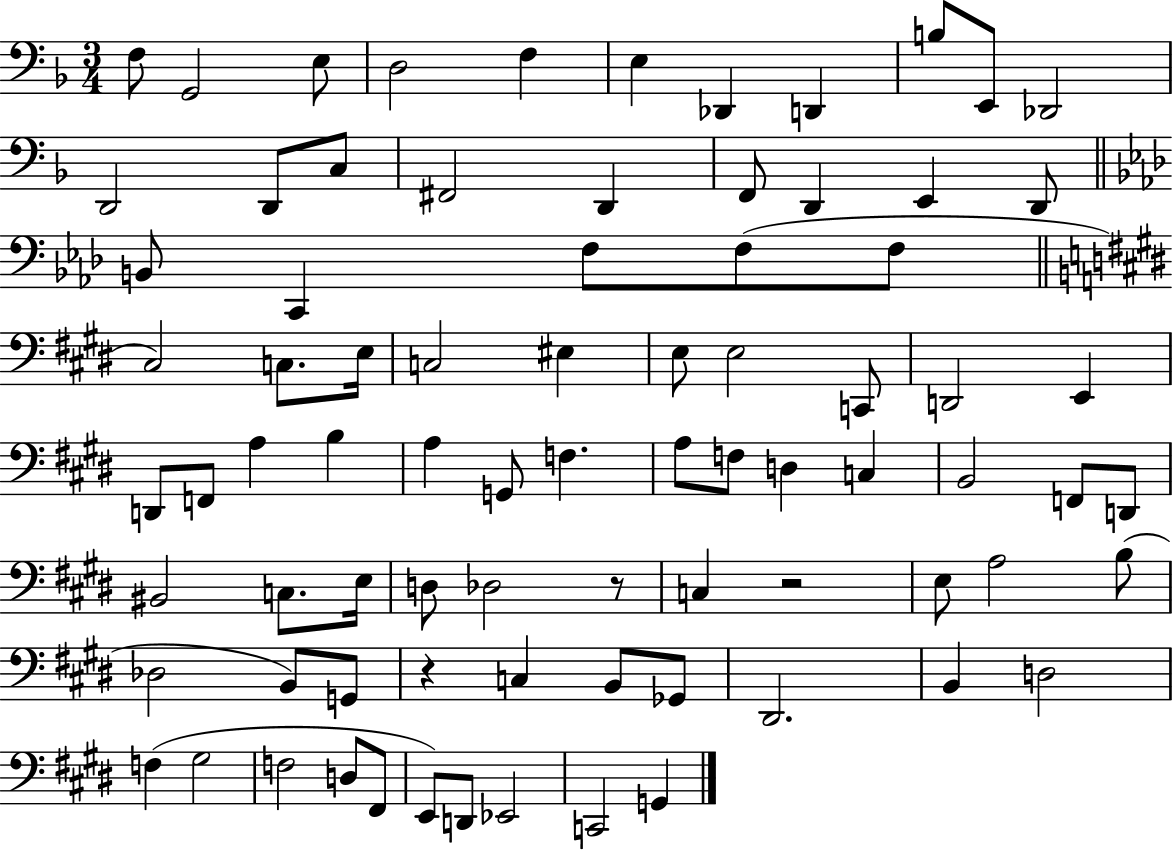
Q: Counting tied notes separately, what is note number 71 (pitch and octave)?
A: D3